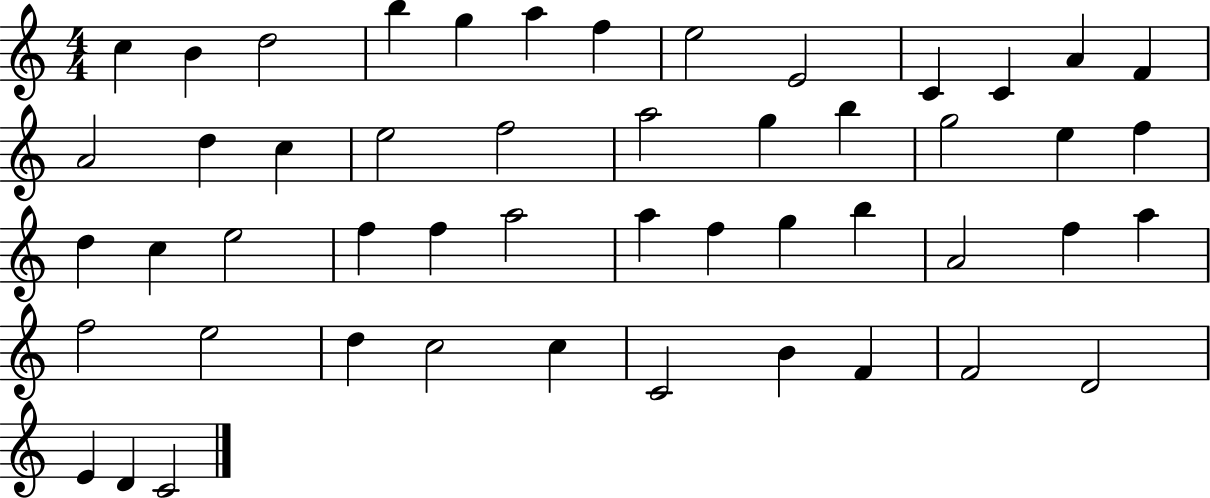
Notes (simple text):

C5/q B4/q D5/h B5/q G5/q A5/q F5/q E5/h E4/h C4/q C4/q A4/q F4/q A4/h D5/q C5/q E5/h F5/h A5/h G5/q B5/q G5/h E5/q F5/q D5/q C5/q E5/h F5/q F5/q A5/h A5/q F5/q G5/q B5/q A4/h F5/q A5/q F5/h E5/h D5/q C5/h C5/q C4/h B4/q F4/q F4/h D4/h E4/q D4/q C4/h